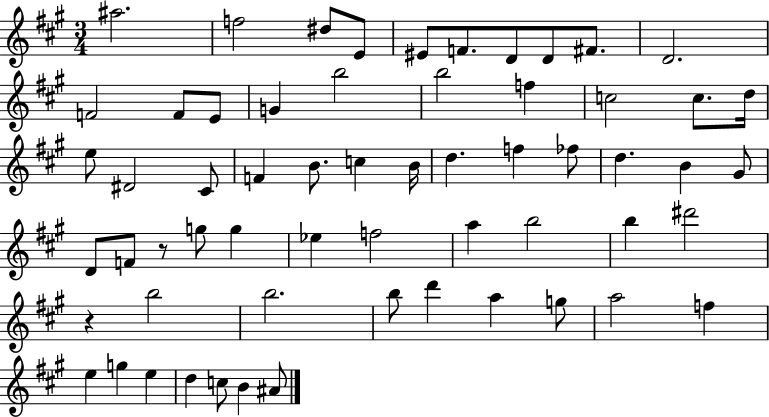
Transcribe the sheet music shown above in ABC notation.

X:1
T:
M:3/4
L:1/8
K:A
^a6 | =f4 ^d E | ^E =F3/2 D D ^F3/2 | D6 |
=F4 =F E | =G2 b4 | b4 =f2 | =c4 =c3/2 d/2 |
e ^D4 C | =F2 B3/2 =c2 B/2 | d3 =f2 _f | d3 B2 G |
D =F z =g =g2 | _e2 =f4 | a2 b4 | b2 ^d'4 |
z2 b4 | b6 | b d'2 a2 =g | a4 =f2 |
e2 =g2 e2 | d2 =c B2 ^A |]